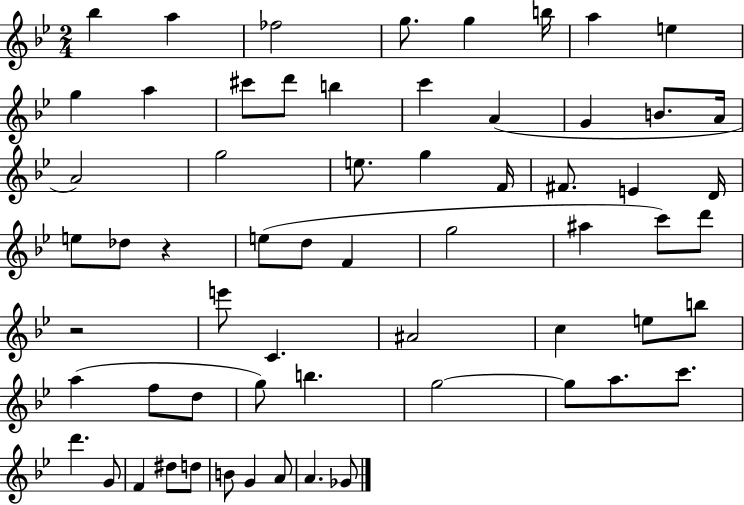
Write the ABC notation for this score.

X:1
T:
M:2/4
L:1/8
K:Bb
b2 a2 | _f4 | g3/2 g2 =b/2 | a2 =e2 |
g2 a2 | ^c' d' =b2 | c'2 (A2 | G2 =B3/2 A/2 |
A4) | g4 | =e3/2 g2 F/2 | ^F3/2 =E2 D/2 |
=e _d z2 | (=e d F2 | g4 | ^a2 c') d' |
z4 | =e' C3 | ^A4 | c2 =e =b |
(a2 f d | g) =b3 | g4- | g a3/2 c'3/2 |
d'3 G | F2 ^d =d | =B G2 A | A3 _G |]